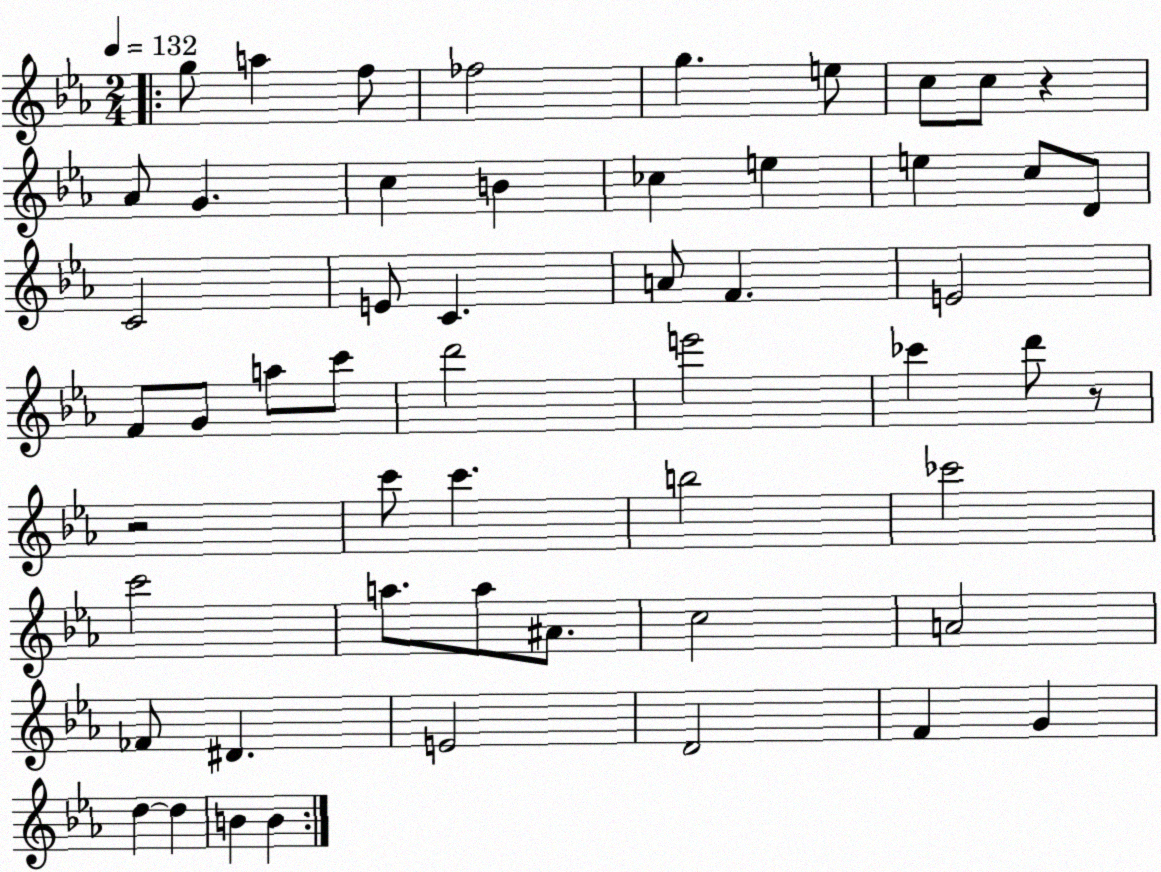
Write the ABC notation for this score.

X:1
T:
M:2/4
L:1/8
Q:1/4=132
K:Eb
|: g =a2 f | _f4 | g3 =e | c c z2 |
A G3 | c2 =B2 | _c2 =e2 | =e2 c D |
C4 | =E C3 | =A F3 | =E4 |
F G =a c' | d'4 | =e'4 | _c'2 d' z |
z4 | c' c'3 | =b4 | _c'4 |
c'4 | =a3/2 =a ^A3/2 | c4 | =A4 |
_F ^D3 | =E4 | D4 | F2 G2 |
d2- d2 | =B2 =B2 :|